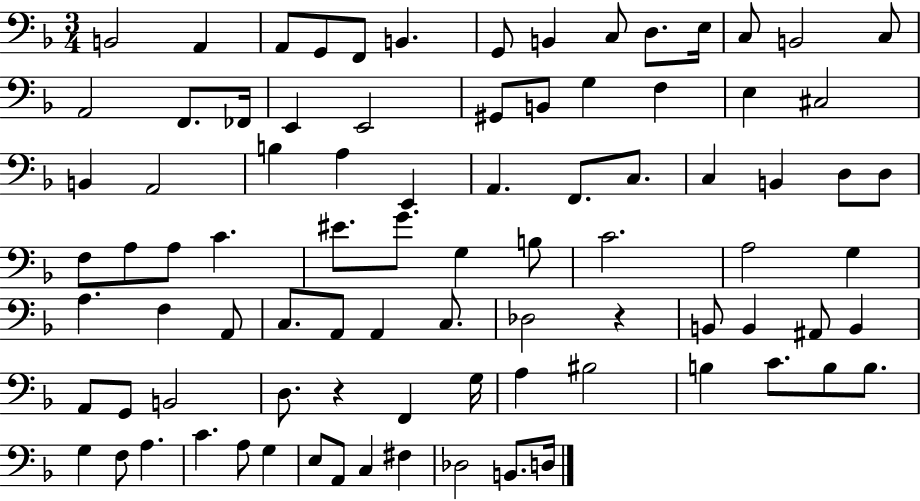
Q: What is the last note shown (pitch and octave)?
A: D3